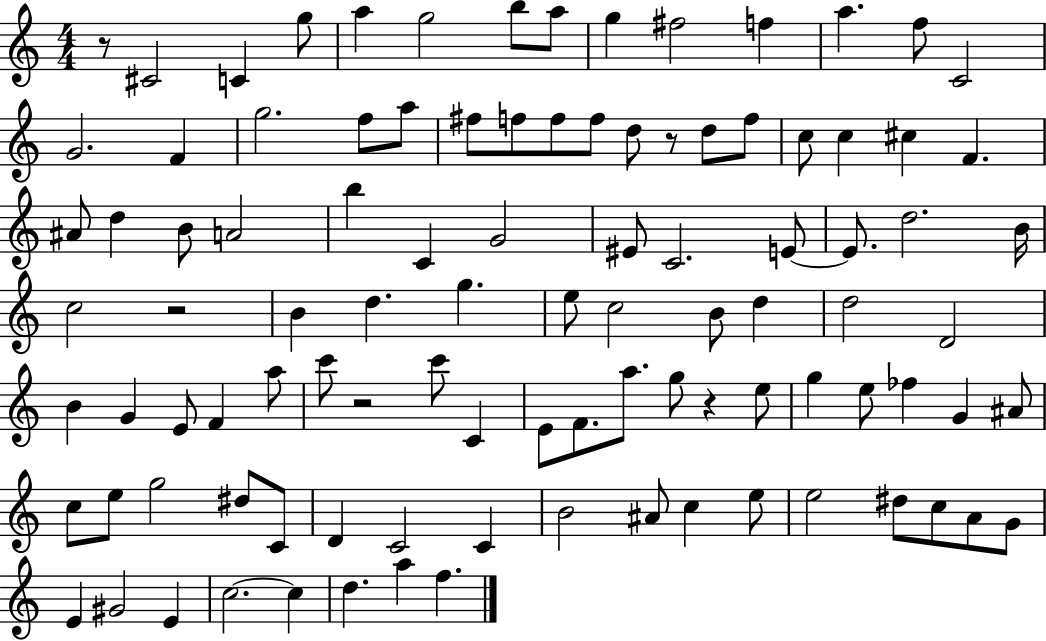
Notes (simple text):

R/e C#4/h C4/q G5/e A5/q G5/h B5/e A5/e G5/q F#5/h F5/q A5/q. F5/e C4/h G4/h. F4/q G5/h. F5/e A5/e F#5/e F5/e F5/e F5/e D5/e R/e D5/e F5/e C5/e C5/q C#5/q F4/q. A#4/e D5/q B4/e A4/h B5/q C4/q G4/h E#4/e C4/h. E4/e E4/e. D5/h. B4/s C5/h R/h B4/q D5/q. G5/q. E5/e C5/h B4/e D5/q D5/h D4/h B4/q G4/q E4/e F4/q A5/e C6/e R/h C6/e C4/q E4/e F4/e. A5/e. G5/e R/q E5/e G5/q E5/e Fb5/q G4/q A#4/e C5/e E5/e G5/h D#5/e C4/e D4/q C4/h C4/q B4/h A#4/e C5/q E5/e E5/h D#5/e C5/e A4/e G4/e E4/q G#4/h E4/q C5/h. C5/q D5/q. A5/q F5/q.